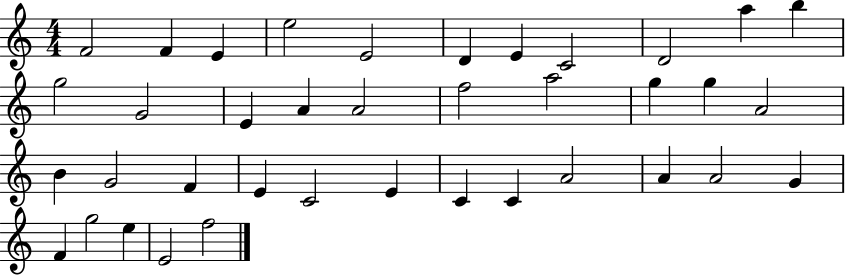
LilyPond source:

{
  \clef treble
  \numericTimeSignature
  \time 4/4
  \key c \major
  f'2 f'4 e'4 | e''2 e'2 | d'4 e'4 c'2 | d'2 a''4 b''4 | \break g''2 g'2 | e'4 a'4 a'2 | f''2 a''2 | g''4 g''4 a'2 | \break b'4 g'2 f'4 | e'4 c'2 e'4 | c'4 c'4 a'2 | a'4 a'2 g'4 | \break f'4 g''2 e''4 | e'2 f''2 | \bar "|."
}